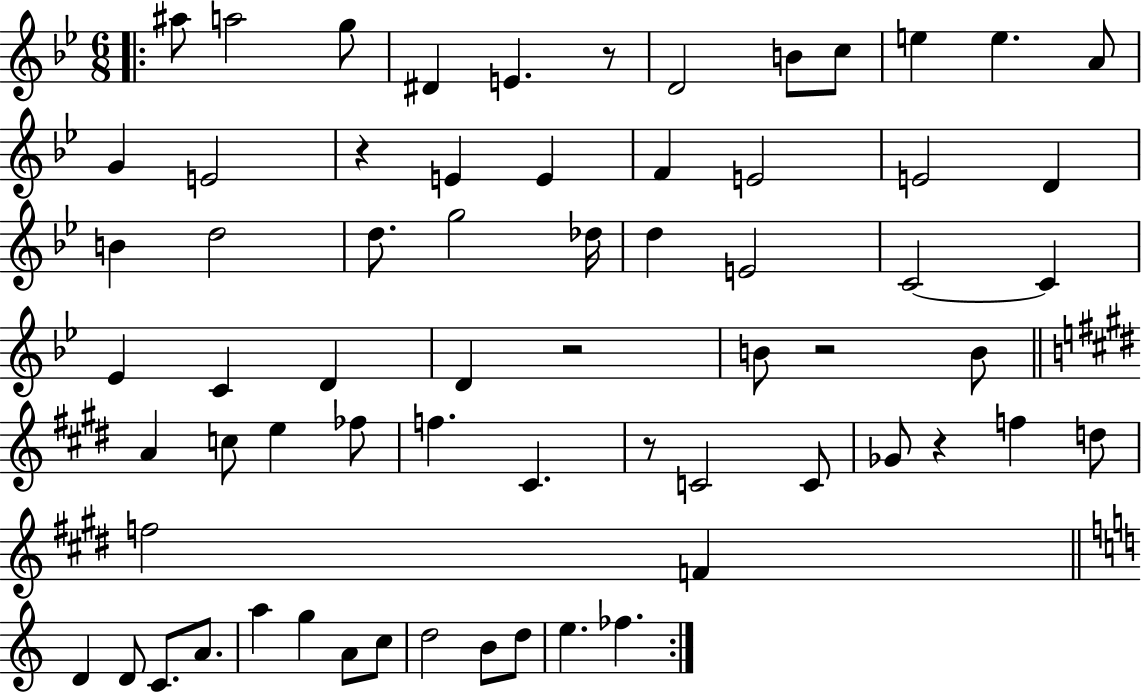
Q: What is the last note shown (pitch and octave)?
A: Fb5